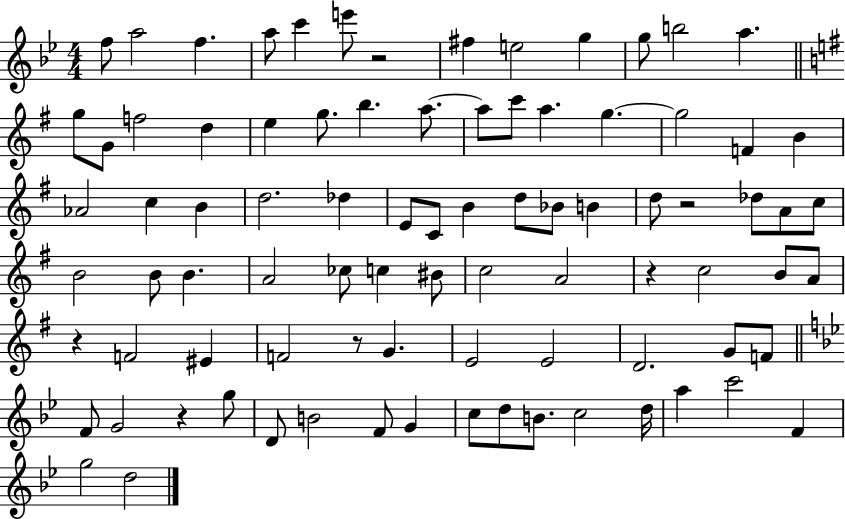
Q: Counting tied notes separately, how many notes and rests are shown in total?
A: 86